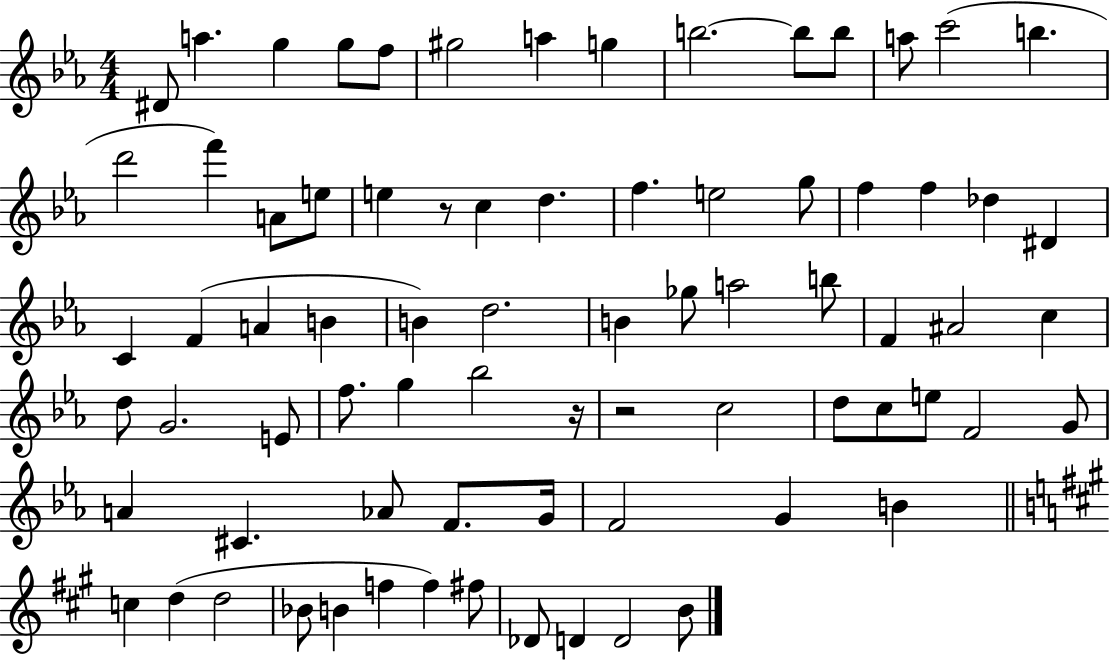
D#4/e A5/q. G5/q G5/e F5/e G#5/h A5/q G5/q B5/h. B5/e B5/e A5/e C6/h B5/q. D6/h F6/q A4/e E5/e E5/q R/e C5/q D5/q. F5/q. E5/h G5/e F5/q F5/q Db5/q D#4/q C4/q F4/q A4/q B4/q B4/q D5/h. B4/q Gb5/e A5/h B5/e F4/q A#4/h C5/q D5/e G4/h. E4/e F5/e. G5/q Bb5/h R/s R/h C5/h D5/e C5/e E5/e F4/h G4/e A4/q C#4/q. Ab4/e F4/e. G4/s F4/h G4/q B4/q C5/q D5/q D5/h Bb4/e B4/q F5/q F5/q F#5/e Db4/e D4/q D4/h B4/e